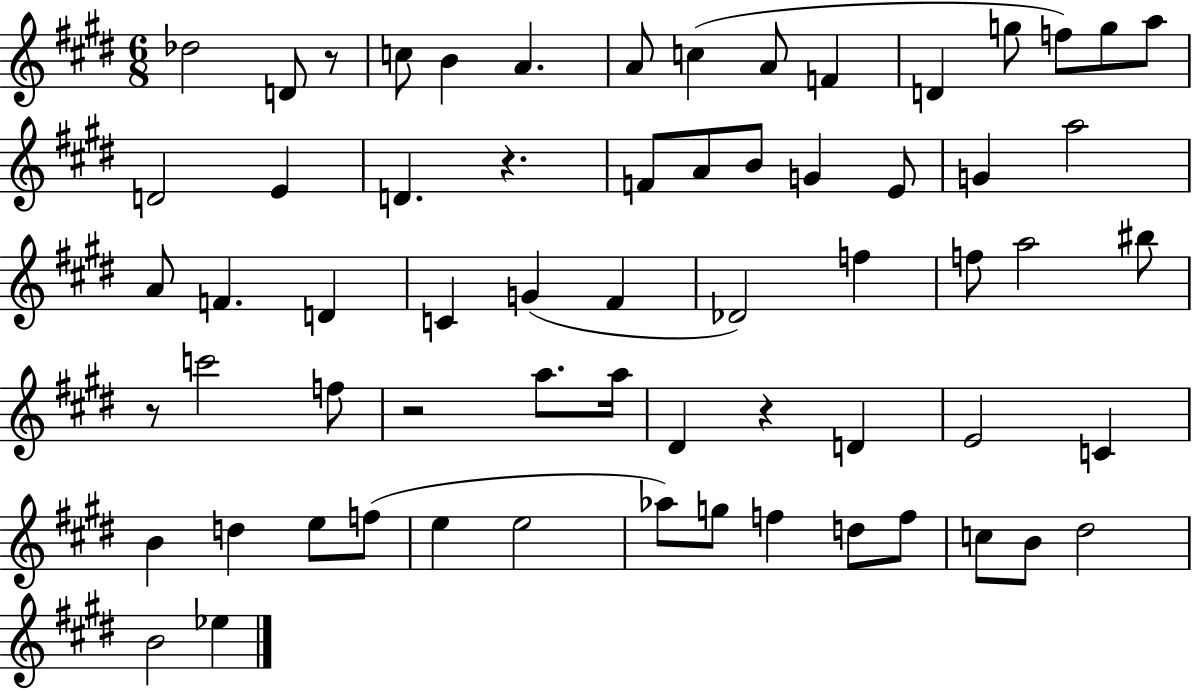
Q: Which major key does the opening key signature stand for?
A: E major